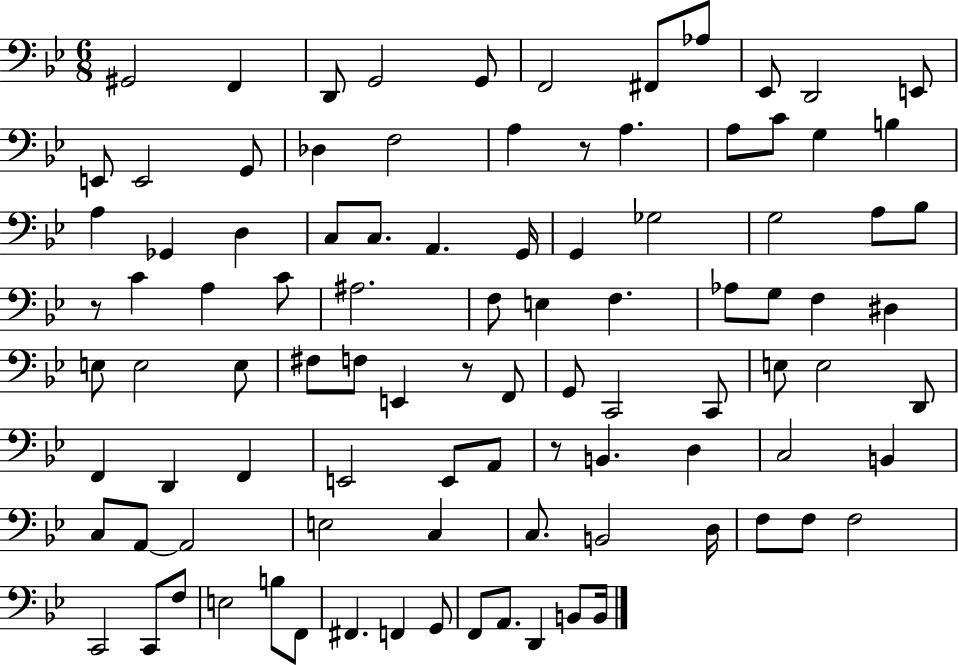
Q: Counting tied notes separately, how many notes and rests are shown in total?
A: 97